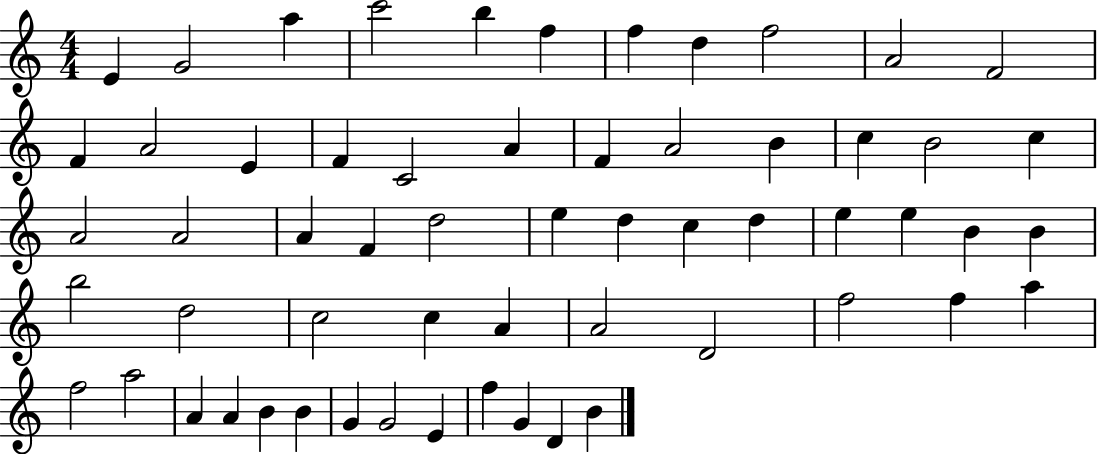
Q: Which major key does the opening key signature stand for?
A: C major